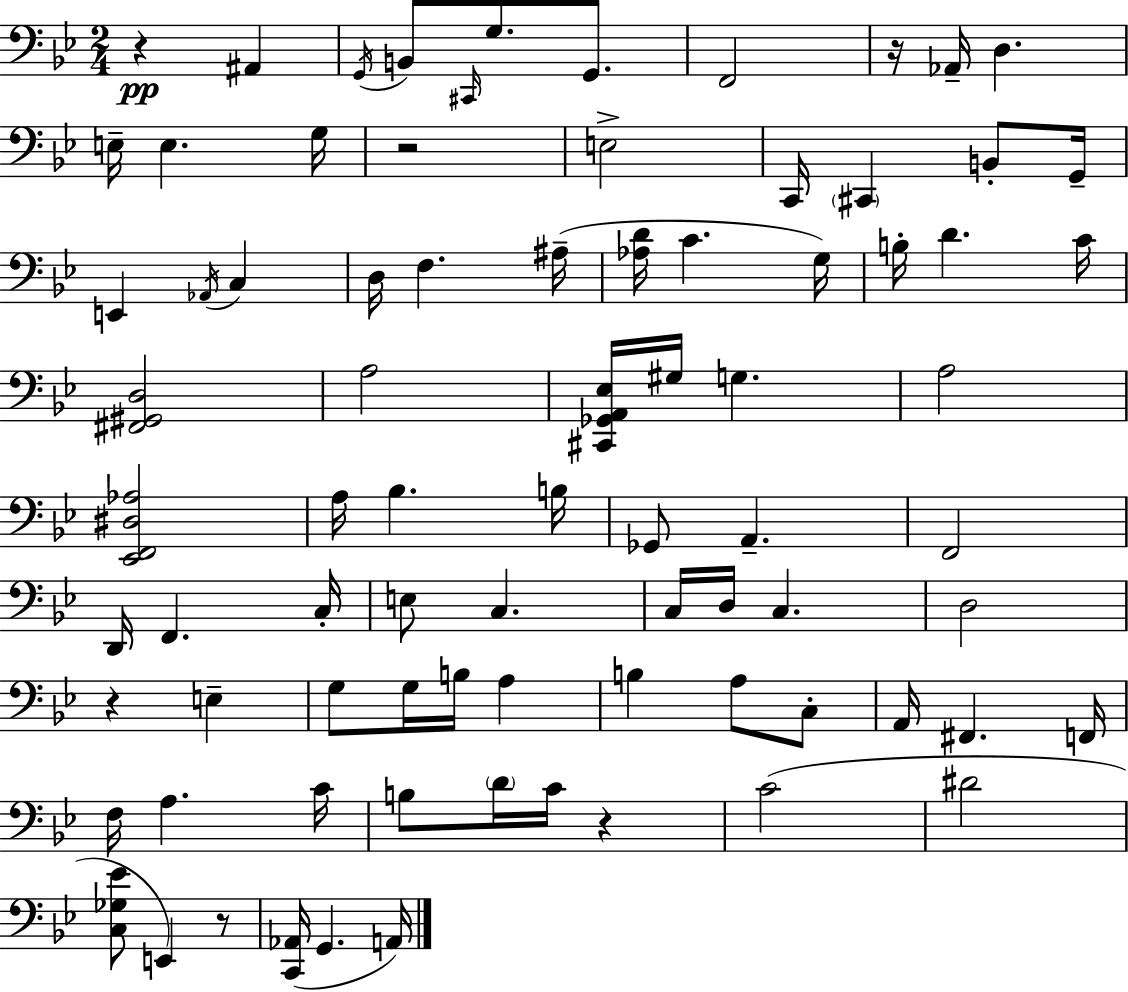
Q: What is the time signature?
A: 2/4